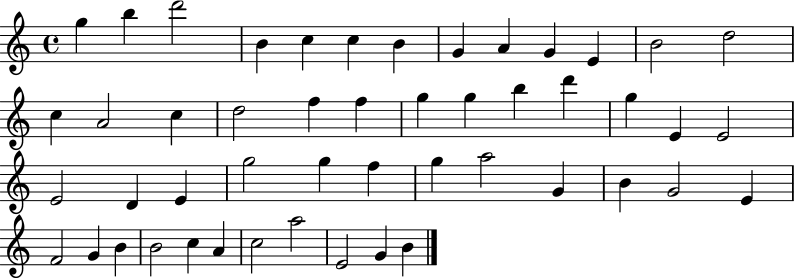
X:1
T:
M:C
L:1/8
K:C
g2 b2 d'4 | B2 c2 c2 B2 | G2 A2 G2 E2 | B4 d4 |
c2 A4 c2 | d4 f2 f2 | g2 g2 b2 d'2 | g2 E2 E4 |
E4 D2 E2 | g4 g2 f2 | g2 a4 G2 | B2 G4 E2 |
F4 G2 B2 | B4 c2 A2 | c4 a4 | E4 G2 B2 |]